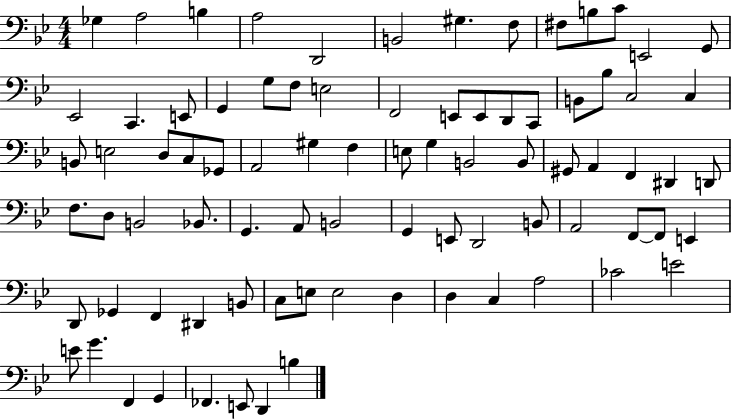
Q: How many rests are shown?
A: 0